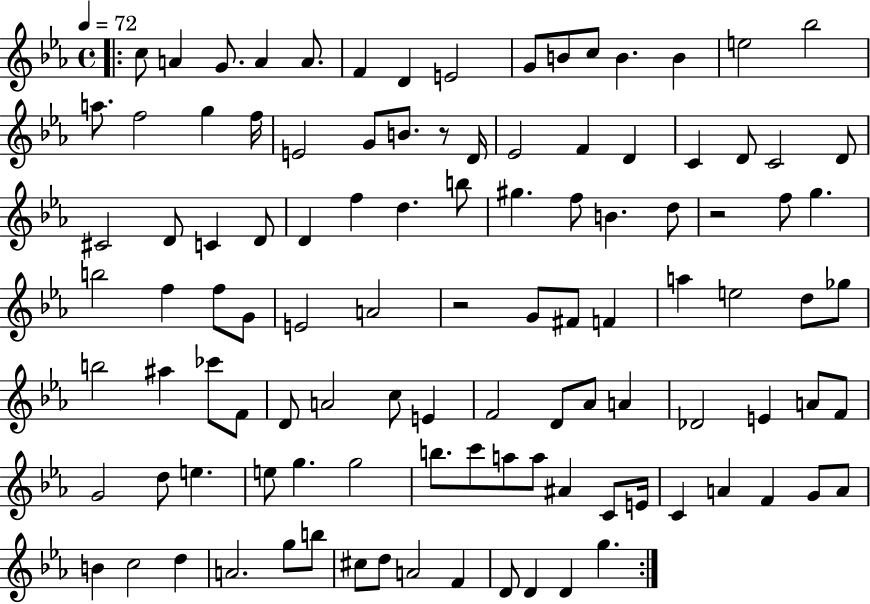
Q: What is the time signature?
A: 4/4